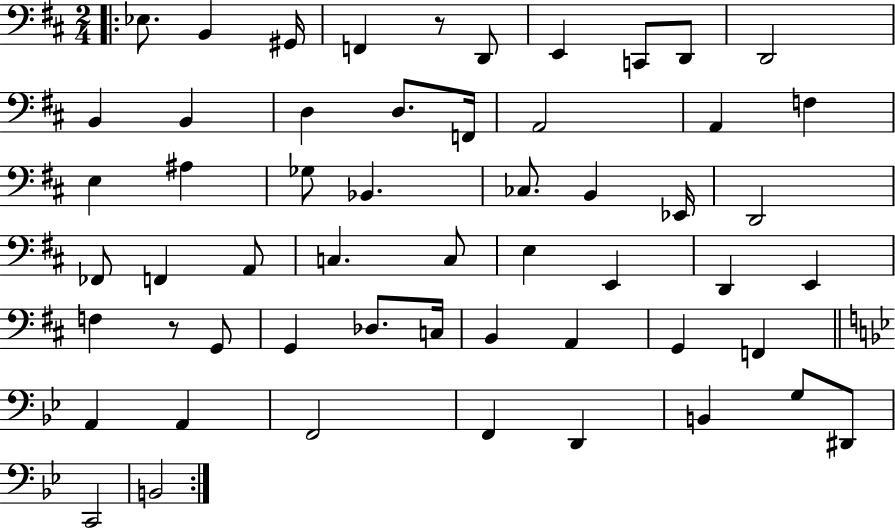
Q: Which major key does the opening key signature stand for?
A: D major